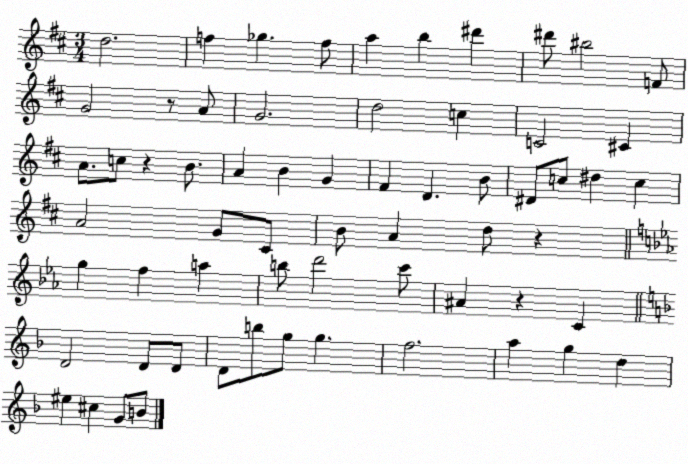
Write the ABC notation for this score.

X:1
T:
M:3/4
L:1/8
K:D
d6 | =f2 _g3 =f | a2 b2 ^d'2 | ^d' ^b4 =F |
G4 z A | G6 | d4 =c2 | =C4 ^C2 |
A3/2 =c z2 B3/2 | A2 B2 G2 | F2 D3 B | ^D =c ^d2 =c2 |
A4 G C | B A2 d z2 ||
K:Cm
g2 f2 =a2 | =b d'4 c' | ^A2 z2 C2 ||
K:F
D4 D D | D =b g g3 | f6 | a2 g2 d2 |
^e2 ^c2 G =B |]